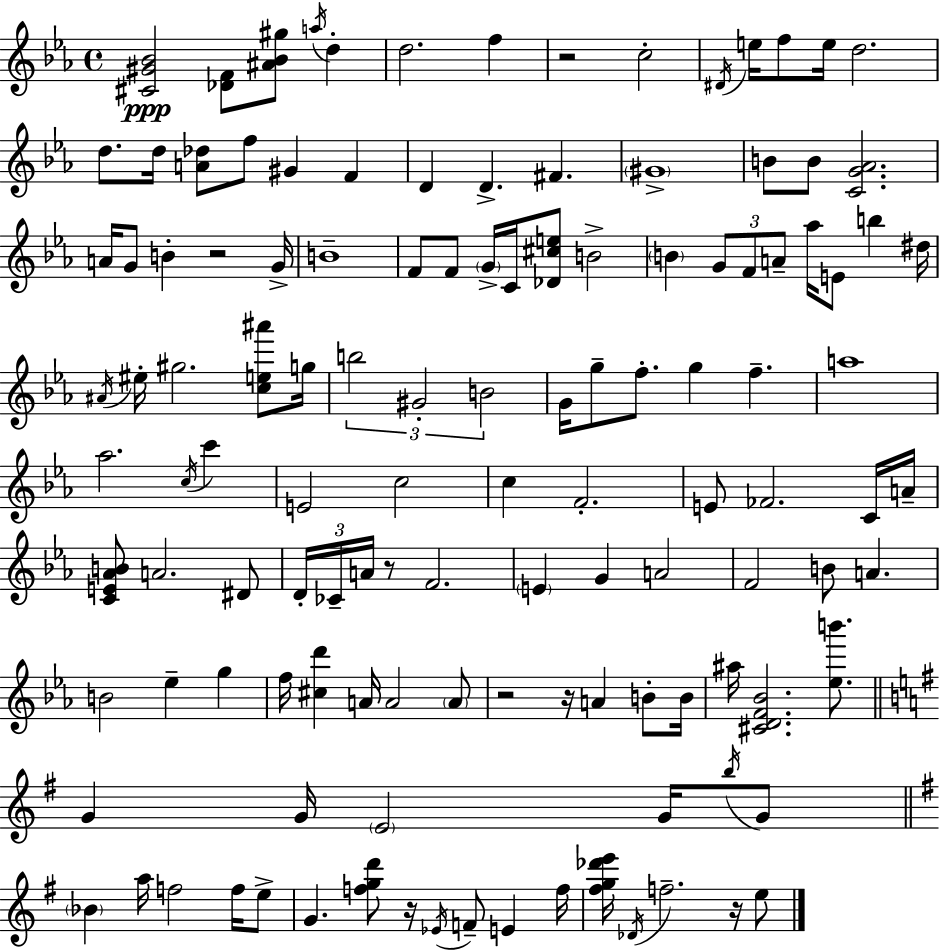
X:1
T:
M:C
L:1/8
K:Eb
!ppp![^C^GB]4 [_DF] [^AB^g] {/=a/2} .=d2 | d6 f2 | z4 .c4 | {/^D/2} =e/2 f =e/2 =d6 |
d3/2 d/2 [=A_d] f ^G2 F2 | D2 !accent!D3 ^F3 | !accent!^G8 | =B =B [CGA]6 |
=A/2 G .=B2 z4 !accent!G/2 | !tenuto!=B8 | F F !accent!G/2 C/2 [_D^c=e] !accent!=B4 | =B2 (3G F !tenuto!=A _a/2 =E =b2 ^d/2 |
{/^A/2} .^e/2 ^g6 [c=e^a'] =g/2 | (3=b4 .^G4 =B4 | G/2 !tenuto!g .f3/2 g2 !tenuto!f3 | =a8 |
a6 {/c/2} c'2 | =E4 c4 | c2 .F6 | =E _F6 C/2 !tenuto!=A/2 |
[C=EA=B] =A6 ^D | (3.D/2 !tenuto!_C/2 =A/2 z F6 | =E2 G2 =A4 | F4 =B =A3 |
=B4 !tenuto!e2 g2 | f/2 [^cd']2 =A/2 =A4 =A | z4 z/2 =A2 .=B =B/2 | ^a/2 [^CDFB]6 [e=b']3/2 ||
K:G
G2 G/2 E4 G/2 {/b/2} G ||
K:G
_B2 a/2 =f4 =f/2 !accent!e | G3 [=fgd'] z/2 {/_E/2} !tenuto!=F =E2 =f/2 | [fg_d'e']/2 {/_D/2} !tenuto!=f6 z/2 e |]